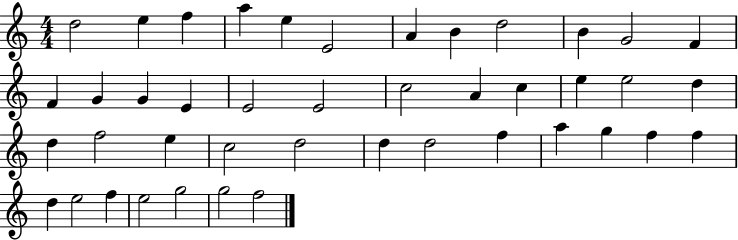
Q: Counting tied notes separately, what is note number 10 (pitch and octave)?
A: B4